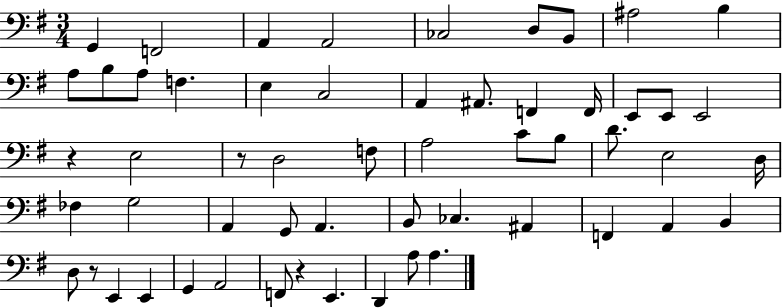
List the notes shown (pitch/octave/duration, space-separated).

G2/q F2/h A2/q A2/h Cb3/h D3/e B2/e A#3/h B3/q A3/e B3/e A3/e F3/q. E3/q C3/h A2/q A#2/e. F2/q F2/s E2/e E2/e E2/h R/q E3/h R/e D3/h F3/e A3/h C4/e B3/e D4/e. E3/h D3/s Fb3/q G3/h A2/q G2/e A2/q. B2/e Cb3/q. A#2/q F2/q A2/q B2/q D3/e R/e E2/q E2/q G2/q A2/h F2/e R/q E2/q. D2/q A3/e A3/q.